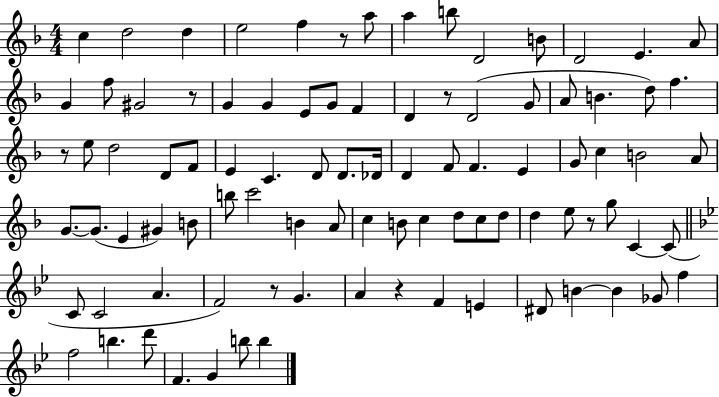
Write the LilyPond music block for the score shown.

{
  \clef treble
  \numericTimeSignature
  \time 4/4
  \key f \major
  c''4 d''2 d''4 | e''2 f''4 r8 a''8 | a''4 b''8 d'2 b'8 | d'2 e'4. a'8 | \break g'4 f''8 gis'2 r8 | g'4 g'4 e'8 g'8 f'4 | d'4 r8 d'2( g'8 | a'8 b'4. d''8) f''4. | \break r8 e''8 d''2 d'8 f'8 | e'4 c'4. d'8 d'8. des'16 | d'4 f'8 f'4. e'4 | g'8 c''4 b'2 a'8 | \break g'8.~ g'8.( e'4 gis'4) b'8 | b''8 c'''2 b'4 a'8 | c''4 b'8 c''4 d''8 c''8 d''8 | d''4 e''8 r8 g''8 c'4~ c'8( | \break \bar "||" \break \key bes \major c'8 c'2 a'4. | f'2) r8 g'4. | a'4 r4 f'4 e'4 | dis'8 b'4~ b'4 ges'8 f''4 | \break f''2 b''4. d'''8 | f'4. g'4 b''8 b''4 | \bar "|."
}